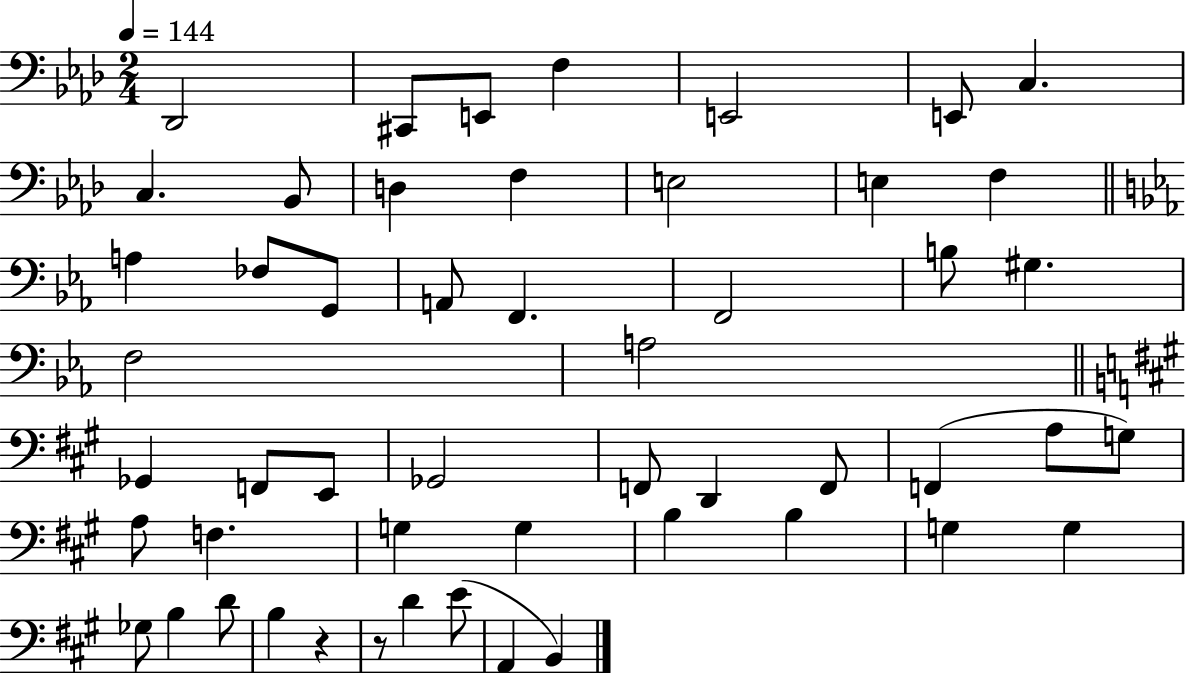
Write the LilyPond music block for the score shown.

{
  \clef bass
  \numericTimeSignature
  \time 2/4
  \key aes \major
  \tempo 4 = 144
  des,2 | cis,8 e,8 f4 | e,2 | e,8 c4. | \break c4. bes,8 | d4 f4 | e2 | e4 f4 | \break \bar "||" \break \key ees \major a4 fes8 g,8 | a,8 f,4. | f,2 | b8 gis4. | \break f2 | a2 | \bar "||" \break \key a \major ges,4 f,8 e,8 | ges,2 | f,8 d,4 f,8 | f,4( a8 g8) | \break a8 f4. | g4 g4 | b4 b4 | g4 g4 | \break ges8 b4 d'8 | b4 r4 | r8 d'4 e'8( | a,4 b,4) | \break \bar "|."
}